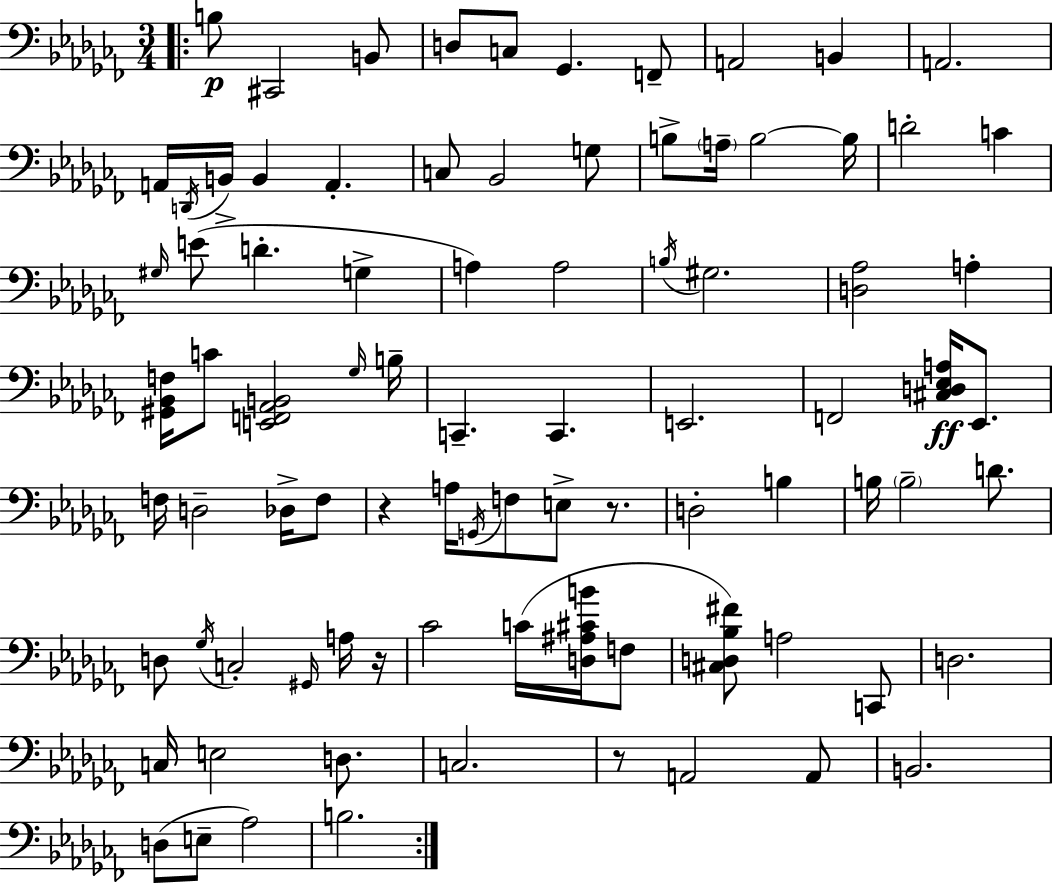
{
  \clef bass
  \numericTimeSignature
  \time 3/4
  \key aes \minor
  \repeat volta 2 { \bar ".|:" b8\p cis,2 b,8 | d8 c8 ges,4. f,8-- | a,2 b,4 | a,2. | \break a,16 \acciaccatura { d,16 } b,16-> b,4 a,4.-. | c8 bes,2 g8 | b8-> \parenthesize a16-- b2~ b16 | d'2-. c'4 | \break \grace { gis16 }( e'8 d'4.-. g4-> | a4) a2 | \acciaccatura { b16 } gis2. | <d aes>2 a4-. | \break <gis, bes, f>16 c'8 <e, f, aes, b,>2 \grace { ges16 } b16-- | c,4.-- c,4. | e,2. | f,2 <cis d ees a>16\ff ees,8. | \break f16 d2-- des16-> f8 | r4 a16 \acciaccatura { g,16 } f8 e8-> r8. | d2-. b4 | b16 \parenthesize b2-- d'8. | \break d8 \acciaccatura { ges16 } c2-. \grace { gis,16 } a16 r16 | ces'2 c'16( <d ais cis' b'>16 f8 | <cis d bes fis'>8) a2 c,8 | d2. | \break c16 e2 d8. | c2. | r8 a,2 a,8 | b,2. | \break d8( e8-- aes2) | b2. | }
}